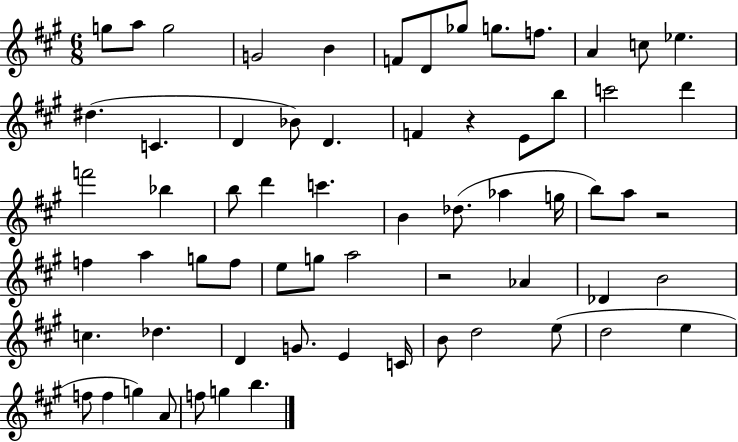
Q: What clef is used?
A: treble